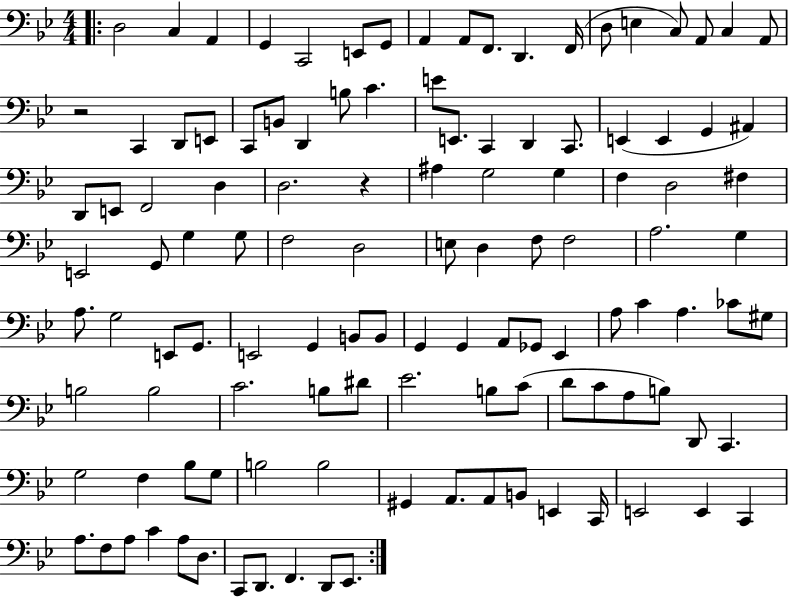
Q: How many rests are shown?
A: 2